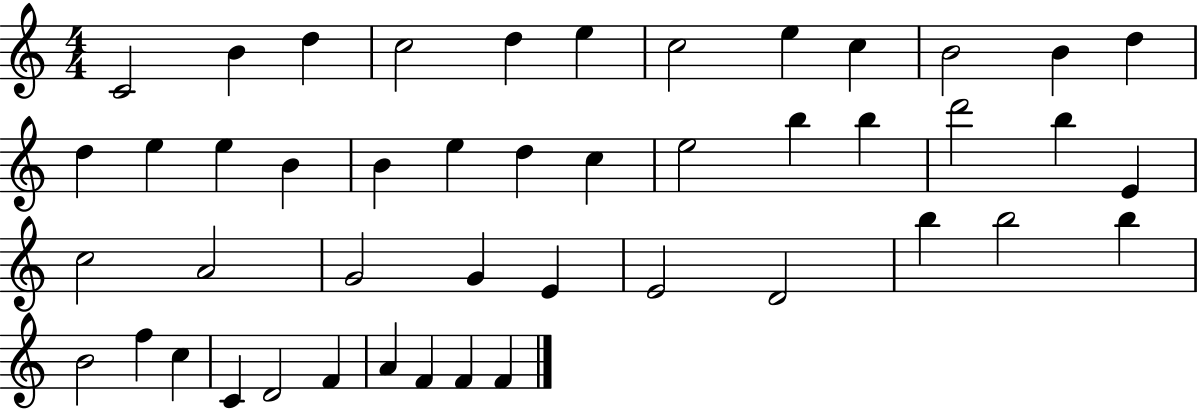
{
  \clef treble
  \numericTimeSignature
  \time 4/4
  \key c \major
  c'2 b'4 d''4 | c''2 d''4 e''4 | c''2 e''4 c''4 | b'2 b'4 d''4 | \break d''4 e''4 e''4 b'4 | b'4 e''4 d''4 c''4 | e''2 b''4 b''4 | d'''2 b''4 e'4 | \break c''2 a'2 | g'2 g'4 e'4 | e'2 d'2 | b''4 b''2 b''4 | \break b'2 f''4 c''4 | c'4 d'2 f'4 | a'4 f'4 f'4 f'4 | \bar "|."
}